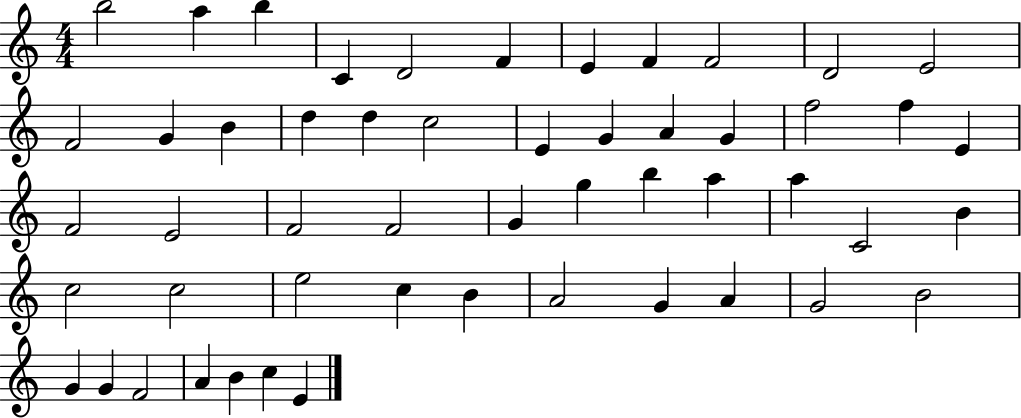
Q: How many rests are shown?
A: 0